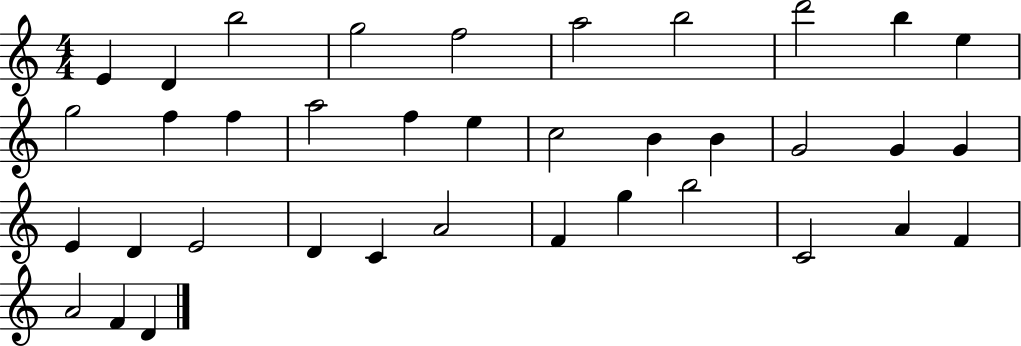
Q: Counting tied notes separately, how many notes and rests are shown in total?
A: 37